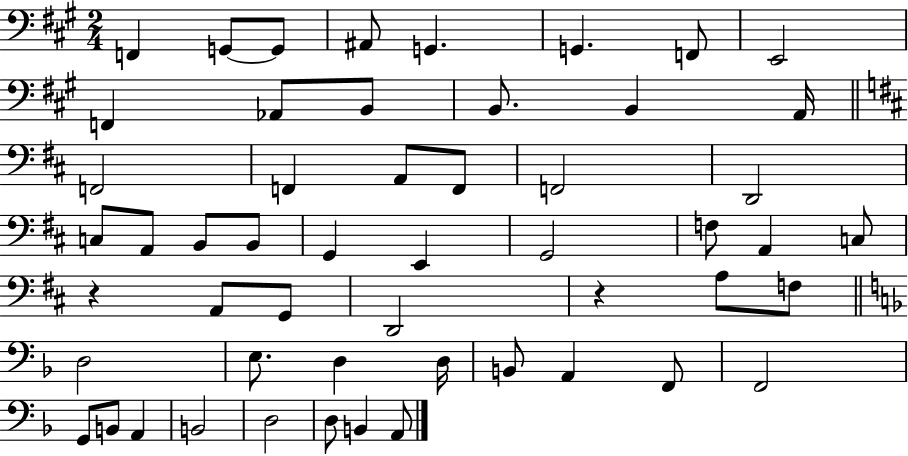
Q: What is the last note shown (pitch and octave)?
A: A2